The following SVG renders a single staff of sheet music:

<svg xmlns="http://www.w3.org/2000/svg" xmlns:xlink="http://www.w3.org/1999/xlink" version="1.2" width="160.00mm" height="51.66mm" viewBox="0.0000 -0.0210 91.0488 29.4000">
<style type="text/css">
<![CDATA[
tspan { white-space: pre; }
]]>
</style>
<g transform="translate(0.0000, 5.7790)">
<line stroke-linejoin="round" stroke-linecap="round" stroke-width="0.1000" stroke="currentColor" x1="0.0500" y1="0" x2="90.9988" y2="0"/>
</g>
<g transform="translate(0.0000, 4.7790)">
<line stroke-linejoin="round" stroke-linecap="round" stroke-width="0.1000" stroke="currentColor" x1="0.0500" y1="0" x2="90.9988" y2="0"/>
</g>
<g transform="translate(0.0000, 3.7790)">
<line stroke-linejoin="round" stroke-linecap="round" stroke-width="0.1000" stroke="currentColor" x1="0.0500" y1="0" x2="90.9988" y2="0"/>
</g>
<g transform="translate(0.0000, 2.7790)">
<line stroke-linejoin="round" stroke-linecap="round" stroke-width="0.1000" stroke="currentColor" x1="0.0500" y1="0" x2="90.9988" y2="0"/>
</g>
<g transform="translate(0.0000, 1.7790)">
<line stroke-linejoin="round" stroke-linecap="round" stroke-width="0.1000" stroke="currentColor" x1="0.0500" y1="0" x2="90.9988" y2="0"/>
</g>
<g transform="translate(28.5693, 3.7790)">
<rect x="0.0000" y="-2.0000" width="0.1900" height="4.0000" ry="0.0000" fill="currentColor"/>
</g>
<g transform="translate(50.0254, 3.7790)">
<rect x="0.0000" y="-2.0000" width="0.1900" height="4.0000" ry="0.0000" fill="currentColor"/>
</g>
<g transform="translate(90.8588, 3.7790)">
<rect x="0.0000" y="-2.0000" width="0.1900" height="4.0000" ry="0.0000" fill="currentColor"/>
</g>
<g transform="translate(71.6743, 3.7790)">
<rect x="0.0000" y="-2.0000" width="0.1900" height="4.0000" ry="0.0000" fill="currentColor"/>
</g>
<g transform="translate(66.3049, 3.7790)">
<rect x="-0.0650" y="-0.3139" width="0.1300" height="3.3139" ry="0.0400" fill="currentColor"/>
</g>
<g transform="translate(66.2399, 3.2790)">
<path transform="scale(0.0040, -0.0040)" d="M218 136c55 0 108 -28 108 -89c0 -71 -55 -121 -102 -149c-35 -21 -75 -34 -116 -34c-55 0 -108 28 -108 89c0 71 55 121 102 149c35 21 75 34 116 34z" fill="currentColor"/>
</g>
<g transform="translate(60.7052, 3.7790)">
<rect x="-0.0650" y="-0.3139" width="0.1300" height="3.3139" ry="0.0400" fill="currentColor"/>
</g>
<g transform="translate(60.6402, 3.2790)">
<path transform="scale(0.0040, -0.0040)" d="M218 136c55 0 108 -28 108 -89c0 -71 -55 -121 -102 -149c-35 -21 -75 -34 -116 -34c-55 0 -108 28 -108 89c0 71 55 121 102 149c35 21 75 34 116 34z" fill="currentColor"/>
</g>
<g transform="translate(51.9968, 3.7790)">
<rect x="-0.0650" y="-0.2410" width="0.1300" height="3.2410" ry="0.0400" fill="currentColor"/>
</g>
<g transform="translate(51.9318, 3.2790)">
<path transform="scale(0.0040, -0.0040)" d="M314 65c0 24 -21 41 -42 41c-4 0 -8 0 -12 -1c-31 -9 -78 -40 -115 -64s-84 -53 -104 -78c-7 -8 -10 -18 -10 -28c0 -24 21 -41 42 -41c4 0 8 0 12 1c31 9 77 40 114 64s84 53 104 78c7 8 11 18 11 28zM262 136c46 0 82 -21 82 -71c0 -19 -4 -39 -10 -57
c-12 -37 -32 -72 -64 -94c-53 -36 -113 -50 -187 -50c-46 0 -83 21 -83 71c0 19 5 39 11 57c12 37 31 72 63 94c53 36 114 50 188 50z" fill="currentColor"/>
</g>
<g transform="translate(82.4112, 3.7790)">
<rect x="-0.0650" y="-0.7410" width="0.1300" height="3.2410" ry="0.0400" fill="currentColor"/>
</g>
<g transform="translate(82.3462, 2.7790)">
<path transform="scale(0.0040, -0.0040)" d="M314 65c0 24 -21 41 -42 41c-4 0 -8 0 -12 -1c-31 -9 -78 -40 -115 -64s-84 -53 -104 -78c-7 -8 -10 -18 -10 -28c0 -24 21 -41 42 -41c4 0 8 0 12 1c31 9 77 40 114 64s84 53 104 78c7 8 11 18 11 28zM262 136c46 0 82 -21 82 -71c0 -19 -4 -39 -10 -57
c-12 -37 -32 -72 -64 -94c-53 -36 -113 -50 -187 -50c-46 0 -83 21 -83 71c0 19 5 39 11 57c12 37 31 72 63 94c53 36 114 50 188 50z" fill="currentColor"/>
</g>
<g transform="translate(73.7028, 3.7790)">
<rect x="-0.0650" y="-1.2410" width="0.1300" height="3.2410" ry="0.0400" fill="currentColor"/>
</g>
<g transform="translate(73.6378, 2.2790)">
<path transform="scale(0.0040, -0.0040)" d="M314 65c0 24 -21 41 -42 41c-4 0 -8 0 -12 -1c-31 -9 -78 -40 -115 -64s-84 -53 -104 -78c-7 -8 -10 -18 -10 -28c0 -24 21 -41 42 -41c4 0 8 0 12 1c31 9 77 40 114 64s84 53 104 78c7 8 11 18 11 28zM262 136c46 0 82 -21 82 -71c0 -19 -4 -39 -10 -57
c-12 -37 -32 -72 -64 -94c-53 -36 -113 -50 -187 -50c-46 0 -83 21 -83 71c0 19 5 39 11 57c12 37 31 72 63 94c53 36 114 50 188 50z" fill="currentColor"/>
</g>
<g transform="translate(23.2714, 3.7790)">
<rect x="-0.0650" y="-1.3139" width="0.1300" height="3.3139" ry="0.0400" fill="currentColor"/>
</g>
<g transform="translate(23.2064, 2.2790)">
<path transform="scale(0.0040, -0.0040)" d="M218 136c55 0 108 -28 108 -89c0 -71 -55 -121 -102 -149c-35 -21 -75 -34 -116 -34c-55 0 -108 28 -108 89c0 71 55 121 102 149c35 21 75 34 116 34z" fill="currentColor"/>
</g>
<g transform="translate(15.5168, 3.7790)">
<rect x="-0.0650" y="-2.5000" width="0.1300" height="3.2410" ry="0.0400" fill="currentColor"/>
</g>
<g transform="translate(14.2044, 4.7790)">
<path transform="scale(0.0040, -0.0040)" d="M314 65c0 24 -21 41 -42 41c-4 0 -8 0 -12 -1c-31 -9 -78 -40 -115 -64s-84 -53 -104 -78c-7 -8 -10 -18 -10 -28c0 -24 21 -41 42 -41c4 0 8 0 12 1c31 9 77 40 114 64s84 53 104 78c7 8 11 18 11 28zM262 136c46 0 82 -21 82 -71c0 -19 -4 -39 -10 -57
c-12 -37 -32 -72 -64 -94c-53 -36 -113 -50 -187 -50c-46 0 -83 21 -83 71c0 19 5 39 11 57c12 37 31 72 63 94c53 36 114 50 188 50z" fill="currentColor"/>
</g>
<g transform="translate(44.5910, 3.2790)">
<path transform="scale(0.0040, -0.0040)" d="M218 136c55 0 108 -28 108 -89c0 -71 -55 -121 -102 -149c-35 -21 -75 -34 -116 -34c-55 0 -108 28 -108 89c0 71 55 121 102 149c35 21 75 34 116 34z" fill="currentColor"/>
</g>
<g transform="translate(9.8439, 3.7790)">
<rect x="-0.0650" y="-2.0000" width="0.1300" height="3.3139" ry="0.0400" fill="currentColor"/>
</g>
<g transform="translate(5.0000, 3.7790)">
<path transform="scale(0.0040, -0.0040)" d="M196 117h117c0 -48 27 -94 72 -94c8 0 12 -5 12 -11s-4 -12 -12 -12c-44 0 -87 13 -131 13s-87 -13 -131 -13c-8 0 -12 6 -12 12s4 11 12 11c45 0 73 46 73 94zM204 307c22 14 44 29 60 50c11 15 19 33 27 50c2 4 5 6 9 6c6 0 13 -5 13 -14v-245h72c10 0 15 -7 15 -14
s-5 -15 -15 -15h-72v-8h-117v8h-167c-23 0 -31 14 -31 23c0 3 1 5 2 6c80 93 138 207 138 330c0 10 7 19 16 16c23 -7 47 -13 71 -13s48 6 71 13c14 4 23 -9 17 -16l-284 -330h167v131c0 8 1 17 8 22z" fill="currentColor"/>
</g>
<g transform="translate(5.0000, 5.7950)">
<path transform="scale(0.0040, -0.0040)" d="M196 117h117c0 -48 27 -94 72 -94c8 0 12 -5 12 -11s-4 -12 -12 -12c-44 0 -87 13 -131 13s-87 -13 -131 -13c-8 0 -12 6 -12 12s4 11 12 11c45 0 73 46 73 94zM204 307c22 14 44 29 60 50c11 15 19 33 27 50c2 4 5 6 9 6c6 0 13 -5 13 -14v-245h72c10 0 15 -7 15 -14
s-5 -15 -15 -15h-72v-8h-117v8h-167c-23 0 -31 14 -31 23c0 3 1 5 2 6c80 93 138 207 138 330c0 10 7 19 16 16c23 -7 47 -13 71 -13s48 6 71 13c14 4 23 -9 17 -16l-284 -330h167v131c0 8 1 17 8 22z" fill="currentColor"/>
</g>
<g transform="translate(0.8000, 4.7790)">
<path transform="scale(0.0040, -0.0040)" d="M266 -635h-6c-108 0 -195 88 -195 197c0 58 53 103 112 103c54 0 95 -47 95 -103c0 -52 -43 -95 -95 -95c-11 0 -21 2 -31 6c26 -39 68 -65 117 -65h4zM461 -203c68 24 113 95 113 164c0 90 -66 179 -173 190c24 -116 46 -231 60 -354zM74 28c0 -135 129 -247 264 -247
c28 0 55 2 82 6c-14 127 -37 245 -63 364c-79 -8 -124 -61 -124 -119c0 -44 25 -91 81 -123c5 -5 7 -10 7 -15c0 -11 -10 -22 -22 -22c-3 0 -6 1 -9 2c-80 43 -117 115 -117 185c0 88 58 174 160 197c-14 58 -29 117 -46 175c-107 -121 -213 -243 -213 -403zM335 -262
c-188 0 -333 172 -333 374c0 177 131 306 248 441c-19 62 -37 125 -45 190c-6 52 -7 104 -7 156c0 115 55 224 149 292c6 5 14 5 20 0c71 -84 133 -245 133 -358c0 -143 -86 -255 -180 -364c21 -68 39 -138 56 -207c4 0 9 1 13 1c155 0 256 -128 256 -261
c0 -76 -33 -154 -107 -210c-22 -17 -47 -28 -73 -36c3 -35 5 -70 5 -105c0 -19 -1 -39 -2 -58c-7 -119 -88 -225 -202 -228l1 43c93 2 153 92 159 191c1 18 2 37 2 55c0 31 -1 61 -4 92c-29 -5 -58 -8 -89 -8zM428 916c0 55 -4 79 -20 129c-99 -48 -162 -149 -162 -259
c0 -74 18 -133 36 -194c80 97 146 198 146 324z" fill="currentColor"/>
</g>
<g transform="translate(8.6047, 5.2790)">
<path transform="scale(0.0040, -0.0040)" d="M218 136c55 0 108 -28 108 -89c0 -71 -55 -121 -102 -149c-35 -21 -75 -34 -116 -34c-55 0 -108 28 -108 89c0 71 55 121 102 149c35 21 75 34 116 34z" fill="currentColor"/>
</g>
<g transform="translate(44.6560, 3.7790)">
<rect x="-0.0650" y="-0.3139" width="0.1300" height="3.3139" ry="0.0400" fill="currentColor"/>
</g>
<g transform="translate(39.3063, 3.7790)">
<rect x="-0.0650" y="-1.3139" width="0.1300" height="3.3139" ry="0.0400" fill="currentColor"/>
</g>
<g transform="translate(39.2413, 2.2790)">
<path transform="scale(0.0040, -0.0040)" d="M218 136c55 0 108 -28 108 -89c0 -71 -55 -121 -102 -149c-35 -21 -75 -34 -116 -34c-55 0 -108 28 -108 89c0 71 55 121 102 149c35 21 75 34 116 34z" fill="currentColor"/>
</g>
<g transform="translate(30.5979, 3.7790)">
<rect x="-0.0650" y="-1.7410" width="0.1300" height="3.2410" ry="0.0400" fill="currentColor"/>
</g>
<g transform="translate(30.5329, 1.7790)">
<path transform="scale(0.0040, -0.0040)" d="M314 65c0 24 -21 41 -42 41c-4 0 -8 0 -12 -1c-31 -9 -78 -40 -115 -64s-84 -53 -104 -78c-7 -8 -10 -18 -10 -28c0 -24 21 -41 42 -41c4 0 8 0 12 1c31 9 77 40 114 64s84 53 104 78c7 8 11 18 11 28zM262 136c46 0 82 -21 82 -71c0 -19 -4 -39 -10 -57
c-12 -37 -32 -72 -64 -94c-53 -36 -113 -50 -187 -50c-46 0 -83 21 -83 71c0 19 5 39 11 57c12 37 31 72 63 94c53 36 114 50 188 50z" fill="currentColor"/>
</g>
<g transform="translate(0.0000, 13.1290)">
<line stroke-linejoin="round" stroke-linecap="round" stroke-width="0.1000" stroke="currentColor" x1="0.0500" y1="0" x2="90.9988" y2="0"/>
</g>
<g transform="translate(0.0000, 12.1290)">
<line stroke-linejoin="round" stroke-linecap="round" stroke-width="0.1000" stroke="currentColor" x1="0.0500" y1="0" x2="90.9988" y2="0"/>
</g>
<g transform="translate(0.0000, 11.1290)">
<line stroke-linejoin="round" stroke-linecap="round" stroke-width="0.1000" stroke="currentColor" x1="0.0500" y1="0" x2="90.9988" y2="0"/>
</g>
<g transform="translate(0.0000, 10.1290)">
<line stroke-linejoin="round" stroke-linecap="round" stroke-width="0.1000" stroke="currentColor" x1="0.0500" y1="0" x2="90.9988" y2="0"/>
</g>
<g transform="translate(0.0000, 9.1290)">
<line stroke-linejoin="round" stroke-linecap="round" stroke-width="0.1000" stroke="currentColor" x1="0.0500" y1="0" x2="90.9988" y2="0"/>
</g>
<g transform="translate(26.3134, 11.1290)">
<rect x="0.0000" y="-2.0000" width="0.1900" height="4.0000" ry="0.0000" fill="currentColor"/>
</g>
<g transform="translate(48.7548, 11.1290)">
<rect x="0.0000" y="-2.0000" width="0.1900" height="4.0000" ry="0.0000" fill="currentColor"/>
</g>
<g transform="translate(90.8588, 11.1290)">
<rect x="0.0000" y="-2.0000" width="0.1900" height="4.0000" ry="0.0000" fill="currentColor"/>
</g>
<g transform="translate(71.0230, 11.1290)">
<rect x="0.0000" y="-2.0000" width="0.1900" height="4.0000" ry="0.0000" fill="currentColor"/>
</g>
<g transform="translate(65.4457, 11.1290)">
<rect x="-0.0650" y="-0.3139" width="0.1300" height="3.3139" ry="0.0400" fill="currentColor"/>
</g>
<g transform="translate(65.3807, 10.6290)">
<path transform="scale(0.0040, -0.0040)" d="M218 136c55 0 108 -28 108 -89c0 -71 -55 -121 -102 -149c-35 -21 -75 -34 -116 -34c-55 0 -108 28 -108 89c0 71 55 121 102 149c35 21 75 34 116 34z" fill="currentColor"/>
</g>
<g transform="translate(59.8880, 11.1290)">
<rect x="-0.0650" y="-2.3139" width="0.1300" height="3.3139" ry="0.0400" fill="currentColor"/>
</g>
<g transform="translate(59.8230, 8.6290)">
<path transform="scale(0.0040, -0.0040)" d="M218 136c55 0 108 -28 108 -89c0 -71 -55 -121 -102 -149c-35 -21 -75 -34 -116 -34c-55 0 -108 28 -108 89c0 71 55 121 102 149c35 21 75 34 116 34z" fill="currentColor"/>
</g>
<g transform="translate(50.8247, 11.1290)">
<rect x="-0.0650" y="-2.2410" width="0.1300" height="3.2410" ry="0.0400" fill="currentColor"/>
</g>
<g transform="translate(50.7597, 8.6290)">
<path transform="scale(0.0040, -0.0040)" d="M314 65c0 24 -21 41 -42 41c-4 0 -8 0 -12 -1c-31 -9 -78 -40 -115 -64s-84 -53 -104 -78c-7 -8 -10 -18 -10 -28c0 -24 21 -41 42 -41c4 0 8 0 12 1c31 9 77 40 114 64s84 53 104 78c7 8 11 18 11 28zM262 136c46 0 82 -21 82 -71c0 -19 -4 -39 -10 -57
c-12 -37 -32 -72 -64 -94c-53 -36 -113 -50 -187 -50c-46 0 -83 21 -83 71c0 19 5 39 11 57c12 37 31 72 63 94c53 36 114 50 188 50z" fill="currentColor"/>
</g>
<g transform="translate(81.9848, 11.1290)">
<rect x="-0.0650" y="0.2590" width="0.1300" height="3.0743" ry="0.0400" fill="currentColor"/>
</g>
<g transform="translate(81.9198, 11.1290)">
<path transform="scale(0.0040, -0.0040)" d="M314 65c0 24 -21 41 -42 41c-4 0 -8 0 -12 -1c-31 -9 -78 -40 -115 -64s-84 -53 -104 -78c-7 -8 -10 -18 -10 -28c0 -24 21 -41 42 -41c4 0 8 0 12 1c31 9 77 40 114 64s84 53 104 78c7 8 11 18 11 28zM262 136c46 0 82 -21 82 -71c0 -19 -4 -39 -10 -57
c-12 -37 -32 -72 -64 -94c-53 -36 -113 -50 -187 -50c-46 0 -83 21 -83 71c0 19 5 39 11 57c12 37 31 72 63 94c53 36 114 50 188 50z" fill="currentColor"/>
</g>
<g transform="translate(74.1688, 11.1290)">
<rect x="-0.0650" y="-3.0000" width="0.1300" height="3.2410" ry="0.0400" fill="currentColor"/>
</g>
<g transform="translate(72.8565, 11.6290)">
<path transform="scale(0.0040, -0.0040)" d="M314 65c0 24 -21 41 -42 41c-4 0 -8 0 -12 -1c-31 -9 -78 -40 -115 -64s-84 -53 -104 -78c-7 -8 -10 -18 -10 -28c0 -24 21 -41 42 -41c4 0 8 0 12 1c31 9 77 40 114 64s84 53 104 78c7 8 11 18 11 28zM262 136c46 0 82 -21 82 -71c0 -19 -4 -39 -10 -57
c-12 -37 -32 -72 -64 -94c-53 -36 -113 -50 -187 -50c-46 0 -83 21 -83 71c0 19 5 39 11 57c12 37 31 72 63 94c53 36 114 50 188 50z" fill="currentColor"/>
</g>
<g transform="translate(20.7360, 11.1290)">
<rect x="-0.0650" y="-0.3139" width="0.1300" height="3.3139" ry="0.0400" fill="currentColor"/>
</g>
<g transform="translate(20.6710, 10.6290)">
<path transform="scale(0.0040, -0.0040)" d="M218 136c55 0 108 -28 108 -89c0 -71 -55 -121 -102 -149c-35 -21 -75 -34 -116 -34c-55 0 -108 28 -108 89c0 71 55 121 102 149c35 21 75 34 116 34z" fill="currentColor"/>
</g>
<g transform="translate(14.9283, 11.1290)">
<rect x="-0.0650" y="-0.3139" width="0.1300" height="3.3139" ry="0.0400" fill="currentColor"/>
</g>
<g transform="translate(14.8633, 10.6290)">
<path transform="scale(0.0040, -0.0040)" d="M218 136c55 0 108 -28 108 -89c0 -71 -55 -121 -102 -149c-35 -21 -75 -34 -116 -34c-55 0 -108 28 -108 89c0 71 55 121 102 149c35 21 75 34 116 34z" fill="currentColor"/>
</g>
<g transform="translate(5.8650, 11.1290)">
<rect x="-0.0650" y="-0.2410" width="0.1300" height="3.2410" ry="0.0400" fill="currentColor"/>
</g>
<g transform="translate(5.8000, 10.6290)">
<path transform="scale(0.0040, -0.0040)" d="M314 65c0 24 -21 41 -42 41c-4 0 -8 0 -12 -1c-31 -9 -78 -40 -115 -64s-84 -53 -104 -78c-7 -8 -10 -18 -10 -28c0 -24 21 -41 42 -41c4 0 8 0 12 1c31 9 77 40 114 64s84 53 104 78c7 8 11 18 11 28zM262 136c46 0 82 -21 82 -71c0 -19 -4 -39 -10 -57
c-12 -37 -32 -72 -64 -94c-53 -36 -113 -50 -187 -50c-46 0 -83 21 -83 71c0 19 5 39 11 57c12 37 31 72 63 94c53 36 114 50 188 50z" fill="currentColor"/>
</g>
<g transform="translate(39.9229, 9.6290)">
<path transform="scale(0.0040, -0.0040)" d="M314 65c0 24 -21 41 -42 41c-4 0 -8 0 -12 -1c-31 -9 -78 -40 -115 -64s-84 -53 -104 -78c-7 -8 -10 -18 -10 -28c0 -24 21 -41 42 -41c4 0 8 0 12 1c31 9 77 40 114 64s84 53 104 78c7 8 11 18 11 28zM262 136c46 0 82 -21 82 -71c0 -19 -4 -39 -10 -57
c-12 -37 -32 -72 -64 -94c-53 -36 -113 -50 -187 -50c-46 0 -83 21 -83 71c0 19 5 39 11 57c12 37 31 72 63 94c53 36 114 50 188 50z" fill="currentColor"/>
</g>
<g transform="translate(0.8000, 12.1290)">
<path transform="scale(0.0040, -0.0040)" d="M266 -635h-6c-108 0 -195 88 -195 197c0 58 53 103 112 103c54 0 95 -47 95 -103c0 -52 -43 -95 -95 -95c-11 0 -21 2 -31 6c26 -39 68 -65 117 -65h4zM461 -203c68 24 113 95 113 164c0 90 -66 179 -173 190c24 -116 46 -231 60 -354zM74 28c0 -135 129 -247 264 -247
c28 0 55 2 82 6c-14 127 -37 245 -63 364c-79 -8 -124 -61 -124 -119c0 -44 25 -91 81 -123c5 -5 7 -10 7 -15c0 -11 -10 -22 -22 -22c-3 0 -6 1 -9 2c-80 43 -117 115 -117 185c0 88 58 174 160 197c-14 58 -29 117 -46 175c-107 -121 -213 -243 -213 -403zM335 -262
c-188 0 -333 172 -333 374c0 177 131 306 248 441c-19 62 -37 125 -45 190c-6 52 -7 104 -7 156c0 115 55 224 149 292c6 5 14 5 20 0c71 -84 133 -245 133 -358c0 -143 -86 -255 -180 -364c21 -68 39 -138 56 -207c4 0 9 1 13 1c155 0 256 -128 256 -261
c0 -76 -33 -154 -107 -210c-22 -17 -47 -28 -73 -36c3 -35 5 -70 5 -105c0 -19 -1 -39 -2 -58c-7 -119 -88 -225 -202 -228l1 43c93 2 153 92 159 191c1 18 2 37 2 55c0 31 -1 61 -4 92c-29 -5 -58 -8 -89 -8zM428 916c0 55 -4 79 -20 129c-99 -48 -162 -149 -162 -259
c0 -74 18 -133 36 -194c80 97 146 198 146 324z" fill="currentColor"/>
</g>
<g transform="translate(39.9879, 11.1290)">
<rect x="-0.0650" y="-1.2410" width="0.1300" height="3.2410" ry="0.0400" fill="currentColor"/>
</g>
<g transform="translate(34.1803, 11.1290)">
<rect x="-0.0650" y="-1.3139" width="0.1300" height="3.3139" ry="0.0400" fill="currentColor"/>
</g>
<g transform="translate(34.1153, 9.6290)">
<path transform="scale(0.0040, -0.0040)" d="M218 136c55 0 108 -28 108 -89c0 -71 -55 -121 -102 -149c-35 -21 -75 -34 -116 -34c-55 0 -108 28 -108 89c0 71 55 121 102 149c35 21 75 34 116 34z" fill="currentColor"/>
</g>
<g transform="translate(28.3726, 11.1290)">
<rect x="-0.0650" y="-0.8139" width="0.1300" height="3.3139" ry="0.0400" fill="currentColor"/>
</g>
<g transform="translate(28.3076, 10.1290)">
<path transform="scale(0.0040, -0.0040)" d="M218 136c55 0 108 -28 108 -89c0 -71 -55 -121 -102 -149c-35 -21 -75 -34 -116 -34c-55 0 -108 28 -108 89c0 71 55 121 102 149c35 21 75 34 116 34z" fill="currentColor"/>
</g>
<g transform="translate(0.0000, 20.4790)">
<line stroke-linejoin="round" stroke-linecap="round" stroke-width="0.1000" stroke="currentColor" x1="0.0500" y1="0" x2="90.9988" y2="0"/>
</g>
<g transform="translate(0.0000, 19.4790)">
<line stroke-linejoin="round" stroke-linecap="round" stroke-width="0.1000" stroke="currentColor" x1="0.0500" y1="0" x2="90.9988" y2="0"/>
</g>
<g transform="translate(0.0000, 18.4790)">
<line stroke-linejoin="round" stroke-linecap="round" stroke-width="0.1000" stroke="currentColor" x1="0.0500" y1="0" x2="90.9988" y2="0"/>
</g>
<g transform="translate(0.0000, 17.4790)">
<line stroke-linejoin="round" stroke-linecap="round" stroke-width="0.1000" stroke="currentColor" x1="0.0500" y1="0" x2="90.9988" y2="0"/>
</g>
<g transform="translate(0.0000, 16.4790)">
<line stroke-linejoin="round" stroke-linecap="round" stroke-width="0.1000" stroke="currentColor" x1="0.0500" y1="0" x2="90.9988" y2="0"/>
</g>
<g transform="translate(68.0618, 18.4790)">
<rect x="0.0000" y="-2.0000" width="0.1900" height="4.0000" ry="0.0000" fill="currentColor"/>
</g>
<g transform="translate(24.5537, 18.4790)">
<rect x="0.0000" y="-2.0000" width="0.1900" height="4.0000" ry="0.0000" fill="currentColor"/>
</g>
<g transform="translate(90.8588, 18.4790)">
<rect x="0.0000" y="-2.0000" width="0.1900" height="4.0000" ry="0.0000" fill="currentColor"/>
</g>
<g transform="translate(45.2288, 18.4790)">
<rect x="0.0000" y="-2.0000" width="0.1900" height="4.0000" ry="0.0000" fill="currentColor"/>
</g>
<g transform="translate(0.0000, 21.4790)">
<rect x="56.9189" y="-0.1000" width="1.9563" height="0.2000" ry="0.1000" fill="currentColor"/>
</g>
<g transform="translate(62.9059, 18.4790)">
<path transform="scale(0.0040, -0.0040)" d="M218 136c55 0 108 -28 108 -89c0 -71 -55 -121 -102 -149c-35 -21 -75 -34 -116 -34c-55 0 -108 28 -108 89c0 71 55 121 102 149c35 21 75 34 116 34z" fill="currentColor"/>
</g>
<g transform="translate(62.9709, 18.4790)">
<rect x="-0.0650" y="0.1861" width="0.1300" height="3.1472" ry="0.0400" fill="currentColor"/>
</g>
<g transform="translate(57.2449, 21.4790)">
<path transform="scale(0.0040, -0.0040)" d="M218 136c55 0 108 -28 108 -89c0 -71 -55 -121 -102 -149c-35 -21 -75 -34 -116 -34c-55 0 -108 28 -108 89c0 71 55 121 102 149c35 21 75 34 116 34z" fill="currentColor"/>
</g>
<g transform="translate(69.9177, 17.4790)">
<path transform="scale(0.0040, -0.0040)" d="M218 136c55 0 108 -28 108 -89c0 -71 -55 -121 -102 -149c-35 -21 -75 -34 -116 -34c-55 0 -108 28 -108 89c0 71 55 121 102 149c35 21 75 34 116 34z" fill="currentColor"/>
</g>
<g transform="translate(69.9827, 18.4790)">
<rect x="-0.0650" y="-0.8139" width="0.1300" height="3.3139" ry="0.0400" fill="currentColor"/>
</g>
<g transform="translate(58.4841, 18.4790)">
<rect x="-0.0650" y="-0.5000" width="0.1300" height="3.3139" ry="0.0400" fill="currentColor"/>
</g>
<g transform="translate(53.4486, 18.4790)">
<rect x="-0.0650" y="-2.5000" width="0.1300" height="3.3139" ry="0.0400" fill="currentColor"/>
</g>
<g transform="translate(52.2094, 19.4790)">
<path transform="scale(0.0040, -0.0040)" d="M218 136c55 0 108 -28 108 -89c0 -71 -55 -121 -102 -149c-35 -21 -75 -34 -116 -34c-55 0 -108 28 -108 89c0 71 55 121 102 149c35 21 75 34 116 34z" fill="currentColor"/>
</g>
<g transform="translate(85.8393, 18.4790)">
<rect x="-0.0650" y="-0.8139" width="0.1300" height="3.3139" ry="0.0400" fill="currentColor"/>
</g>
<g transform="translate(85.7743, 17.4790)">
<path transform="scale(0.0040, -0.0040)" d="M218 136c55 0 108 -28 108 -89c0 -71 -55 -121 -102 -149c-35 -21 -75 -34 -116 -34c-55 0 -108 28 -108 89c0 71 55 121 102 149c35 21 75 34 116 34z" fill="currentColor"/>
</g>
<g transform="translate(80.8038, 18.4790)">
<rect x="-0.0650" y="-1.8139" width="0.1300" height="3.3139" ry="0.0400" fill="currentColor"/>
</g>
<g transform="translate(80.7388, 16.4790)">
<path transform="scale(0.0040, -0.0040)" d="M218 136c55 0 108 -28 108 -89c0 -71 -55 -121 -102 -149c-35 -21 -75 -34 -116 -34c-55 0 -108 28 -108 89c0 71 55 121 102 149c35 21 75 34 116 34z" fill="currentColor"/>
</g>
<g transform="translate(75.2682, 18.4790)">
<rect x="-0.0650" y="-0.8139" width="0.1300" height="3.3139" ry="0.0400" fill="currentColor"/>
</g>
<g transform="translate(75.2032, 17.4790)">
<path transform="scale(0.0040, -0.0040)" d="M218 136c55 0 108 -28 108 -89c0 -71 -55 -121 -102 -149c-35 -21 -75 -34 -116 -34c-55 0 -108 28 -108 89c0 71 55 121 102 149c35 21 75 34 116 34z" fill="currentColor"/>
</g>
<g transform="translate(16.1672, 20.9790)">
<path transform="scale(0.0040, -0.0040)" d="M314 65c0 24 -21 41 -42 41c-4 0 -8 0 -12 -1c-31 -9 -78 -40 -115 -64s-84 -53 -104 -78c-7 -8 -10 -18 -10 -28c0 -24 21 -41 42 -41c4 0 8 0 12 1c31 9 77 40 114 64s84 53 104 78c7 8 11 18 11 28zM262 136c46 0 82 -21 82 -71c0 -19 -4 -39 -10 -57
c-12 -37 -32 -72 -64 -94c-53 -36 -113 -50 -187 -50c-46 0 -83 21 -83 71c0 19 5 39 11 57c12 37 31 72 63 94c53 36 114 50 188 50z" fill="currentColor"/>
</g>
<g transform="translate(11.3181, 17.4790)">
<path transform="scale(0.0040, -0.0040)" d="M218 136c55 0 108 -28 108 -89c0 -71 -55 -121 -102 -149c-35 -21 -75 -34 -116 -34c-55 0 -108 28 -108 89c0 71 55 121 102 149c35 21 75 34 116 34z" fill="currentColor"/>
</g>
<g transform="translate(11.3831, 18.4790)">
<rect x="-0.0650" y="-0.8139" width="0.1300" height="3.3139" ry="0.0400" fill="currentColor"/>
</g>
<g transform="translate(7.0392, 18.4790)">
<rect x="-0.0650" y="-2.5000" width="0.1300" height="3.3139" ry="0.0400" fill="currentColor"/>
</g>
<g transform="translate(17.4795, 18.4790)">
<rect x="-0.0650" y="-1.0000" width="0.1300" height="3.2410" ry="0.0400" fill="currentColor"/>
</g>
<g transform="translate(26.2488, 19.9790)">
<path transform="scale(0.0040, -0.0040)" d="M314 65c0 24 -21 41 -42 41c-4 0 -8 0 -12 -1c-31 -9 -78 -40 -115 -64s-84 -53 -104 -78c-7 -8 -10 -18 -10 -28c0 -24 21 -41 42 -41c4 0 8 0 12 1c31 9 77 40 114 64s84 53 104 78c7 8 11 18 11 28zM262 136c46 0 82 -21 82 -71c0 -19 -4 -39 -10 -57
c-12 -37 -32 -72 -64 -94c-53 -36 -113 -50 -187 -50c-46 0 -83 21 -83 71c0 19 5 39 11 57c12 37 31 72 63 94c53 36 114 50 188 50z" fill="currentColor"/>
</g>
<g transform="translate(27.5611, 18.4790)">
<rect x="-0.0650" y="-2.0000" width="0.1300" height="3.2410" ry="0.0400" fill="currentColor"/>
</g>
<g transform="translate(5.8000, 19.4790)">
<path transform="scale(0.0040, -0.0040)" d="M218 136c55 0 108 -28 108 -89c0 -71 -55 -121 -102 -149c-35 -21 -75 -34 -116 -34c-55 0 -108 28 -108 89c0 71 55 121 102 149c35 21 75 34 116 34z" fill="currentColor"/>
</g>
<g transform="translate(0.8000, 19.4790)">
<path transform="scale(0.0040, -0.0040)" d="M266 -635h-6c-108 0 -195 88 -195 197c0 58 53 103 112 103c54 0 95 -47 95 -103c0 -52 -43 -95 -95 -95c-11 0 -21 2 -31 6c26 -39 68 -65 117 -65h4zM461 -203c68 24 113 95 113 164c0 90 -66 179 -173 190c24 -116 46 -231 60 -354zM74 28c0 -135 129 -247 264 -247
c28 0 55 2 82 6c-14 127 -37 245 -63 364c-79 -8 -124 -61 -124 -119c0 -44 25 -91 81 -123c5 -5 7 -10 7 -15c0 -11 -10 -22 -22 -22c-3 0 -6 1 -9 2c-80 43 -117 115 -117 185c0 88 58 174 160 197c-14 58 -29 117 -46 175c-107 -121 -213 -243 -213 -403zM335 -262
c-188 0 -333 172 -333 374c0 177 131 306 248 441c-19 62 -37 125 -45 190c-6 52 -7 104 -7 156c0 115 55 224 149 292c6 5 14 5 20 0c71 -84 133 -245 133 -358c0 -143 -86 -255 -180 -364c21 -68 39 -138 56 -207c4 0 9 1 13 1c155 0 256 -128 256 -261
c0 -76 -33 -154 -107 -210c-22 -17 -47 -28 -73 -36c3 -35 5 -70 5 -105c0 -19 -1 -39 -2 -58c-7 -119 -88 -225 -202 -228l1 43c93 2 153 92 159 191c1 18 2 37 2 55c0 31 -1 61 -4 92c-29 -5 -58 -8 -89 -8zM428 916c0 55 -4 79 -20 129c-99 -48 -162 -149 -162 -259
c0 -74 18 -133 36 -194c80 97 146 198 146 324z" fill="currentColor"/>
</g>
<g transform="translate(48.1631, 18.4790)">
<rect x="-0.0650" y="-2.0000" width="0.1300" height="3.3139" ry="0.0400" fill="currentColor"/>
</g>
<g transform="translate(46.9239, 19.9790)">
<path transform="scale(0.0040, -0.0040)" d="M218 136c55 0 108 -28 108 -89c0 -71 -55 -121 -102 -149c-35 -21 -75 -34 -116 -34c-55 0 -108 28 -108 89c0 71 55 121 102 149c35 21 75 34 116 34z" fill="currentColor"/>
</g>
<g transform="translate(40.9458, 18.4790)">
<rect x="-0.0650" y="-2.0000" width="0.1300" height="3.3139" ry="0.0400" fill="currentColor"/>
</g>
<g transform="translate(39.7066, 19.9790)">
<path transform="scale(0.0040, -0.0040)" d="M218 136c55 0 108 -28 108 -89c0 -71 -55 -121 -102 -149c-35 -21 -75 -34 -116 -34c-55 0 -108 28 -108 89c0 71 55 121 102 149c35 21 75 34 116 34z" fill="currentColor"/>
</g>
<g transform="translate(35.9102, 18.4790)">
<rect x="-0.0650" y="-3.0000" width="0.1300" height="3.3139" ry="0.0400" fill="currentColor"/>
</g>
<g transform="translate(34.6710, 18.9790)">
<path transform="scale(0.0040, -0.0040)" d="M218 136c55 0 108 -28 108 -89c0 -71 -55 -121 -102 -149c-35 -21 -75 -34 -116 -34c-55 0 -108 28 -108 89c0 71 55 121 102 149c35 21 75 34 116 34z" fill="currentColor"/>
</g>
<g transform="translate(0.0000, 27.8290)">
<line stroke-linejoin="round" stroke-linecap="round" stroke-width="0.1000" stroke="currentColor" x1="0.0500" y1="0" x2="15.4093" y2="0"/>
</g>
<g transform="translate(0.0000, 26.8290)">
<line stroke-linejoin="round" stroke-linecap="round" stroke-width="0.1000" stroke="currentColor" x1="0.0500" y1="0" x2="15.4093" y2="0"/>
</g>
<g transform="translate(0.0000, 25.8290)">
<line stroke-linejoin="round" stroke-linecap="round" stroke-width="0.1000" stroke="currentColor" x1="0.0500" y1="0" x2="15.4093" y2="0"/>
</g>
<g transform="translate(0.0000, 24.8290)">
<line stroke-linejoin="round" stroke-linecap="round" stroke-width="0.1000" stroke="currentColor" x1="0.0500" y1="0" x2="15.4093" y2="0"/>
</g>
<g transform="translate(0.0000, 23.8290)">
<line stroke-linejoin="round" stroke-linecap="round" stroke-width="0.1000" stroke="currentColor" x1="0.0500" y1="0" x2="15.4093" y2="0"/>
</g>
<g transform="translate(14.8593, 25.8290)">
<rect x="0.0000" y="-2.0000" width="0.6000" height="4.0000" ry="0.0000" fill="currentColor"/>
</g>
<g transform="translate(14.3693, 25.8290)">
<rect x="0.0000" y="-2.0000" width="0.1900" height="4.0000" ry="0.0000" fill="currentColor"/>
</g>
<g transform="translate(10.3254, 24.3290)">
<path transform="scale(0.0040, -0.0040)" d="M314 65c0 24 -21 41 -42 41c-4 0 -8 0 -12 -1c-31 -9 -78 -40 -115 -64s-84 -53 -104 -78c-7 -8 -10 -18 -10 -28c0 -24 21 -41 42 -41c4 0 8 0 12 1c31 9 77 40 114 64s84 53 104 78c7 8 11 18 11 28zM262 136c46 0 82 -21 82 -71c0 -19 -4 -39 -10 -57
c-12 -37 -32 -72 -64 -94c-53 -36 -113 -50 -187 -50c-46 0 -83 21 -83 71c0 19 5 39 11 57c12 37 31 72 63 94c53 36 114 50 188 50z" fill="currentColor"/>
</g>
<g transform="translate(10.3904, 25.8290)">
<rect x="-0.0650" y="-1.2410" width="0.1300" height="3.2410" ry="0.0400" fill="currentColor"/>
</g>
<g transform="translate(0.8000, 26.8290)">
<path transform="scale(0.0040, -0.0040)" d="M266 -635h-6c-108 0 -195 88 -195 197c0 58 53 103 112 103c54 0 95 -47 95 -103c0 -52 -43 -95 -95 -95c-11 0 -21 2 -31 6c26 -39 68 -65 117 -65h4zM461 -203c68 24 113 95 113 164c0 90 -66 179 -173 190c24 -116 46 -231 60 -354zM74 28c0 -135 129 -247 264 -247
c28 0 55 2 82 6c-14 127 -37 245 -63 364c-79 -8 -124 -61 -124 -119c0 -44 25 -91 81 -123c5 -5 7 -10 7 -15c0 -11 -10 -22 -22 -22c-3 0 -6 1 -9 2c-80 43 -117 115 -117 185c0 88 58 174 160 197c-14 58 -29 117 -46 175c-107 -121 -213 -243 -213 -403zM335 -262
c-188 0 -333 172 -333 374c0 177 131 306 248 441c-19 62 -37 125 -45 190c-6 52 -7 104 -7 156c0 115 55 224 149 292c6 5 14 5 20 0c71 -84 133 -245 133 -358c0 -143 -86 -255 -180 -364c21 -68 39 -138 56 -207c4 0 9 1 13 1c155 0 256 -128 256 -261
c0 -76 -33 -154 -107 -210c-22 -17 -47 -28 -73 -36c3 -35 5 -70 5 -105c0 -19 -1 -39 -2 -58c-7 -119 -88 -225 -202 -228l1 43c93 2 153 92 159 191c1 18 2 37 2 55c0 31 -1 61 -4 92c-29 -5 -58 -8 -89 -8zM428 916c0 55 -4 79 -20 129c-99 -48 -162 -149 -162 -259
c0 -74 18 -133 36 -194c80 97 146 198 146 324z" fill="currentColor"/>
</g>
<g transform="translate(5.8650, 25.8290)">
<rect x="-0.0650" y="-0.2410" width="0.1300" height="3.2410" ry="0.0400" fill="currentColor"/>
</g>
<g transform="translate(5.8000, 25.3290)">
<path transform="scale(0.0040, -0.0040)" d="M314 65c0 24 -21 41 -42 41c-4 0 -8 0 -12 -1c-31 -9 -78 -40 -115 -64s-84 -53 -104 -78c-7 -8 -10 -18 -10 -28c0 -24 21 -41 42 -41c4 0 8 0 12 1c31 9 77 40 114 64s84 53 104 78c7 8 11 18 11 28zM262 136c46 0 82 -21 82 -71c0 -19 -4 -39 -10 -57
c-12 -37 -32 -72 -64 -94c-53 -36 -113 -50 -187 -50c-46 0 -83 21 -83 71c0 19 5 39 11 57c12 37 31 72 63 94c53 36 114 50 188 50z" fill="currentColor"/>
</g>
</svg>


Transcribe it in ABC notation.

X:1
T:
M:4/4
L:1/8
K:C
F2 G4 e2 | f4 e2 c2 | c4 c2 c2 | e4 d4 |
c4 c2 c2 | d2 e2 e4 | g4 g2 c2 | A4 B4 |
G2 d2 D4 | F4 A2 F2 | F2 G2 C2 B2 | d2 d2 f2 d2 |
c4 e4 |]